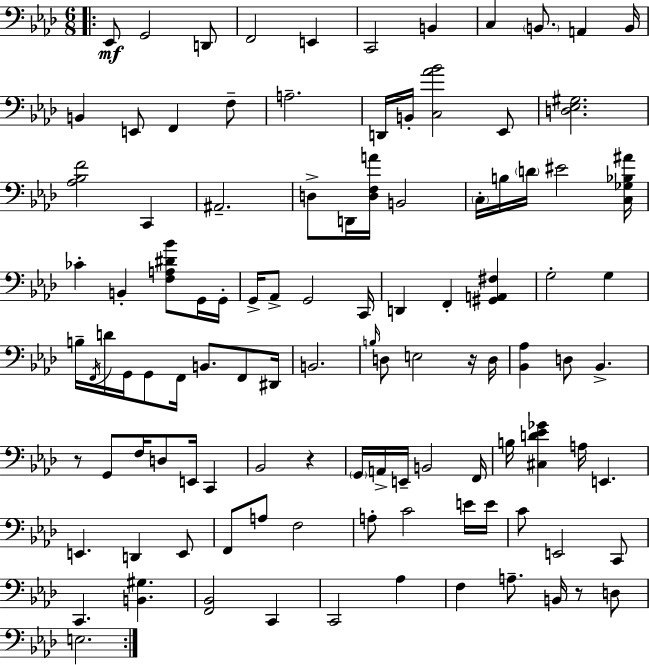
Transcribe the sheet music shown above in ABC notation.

X:1
T:
M:6/8
L:1/8
K:Fm clef=bass
|: !mf!E,, G,,4 =D,, | F,,4 =E,,2 | C,,4 =B,,2 | C,2 =B,,3/2 =A,,2 =B,,/2 |
=B,,2 =E,, F,,2 !tenuto!F, | !tenuto!=A,6 | =D,,/2 .=B,,/2 [C,A_B]4 E,, | [=D,E,^G,]6 |
[A,B,F]4 C,,2 | !tenuto!^A,,6 | !accent!=D, =D,,/2 [=D,F,=A]/2 =B,,4 | .C,/2 =B,/2 =D/2 ^E4 [C,_G,_B,^A]/2 |
._C2 .=B,,2 [F,=A,^D_B] G,,/2 .G,,/2 | !accent!G,,/2 !accent!A,, G,,4 C,,/2 | =D,,2 .F,,2 [^G,,=A,,^F,]2 | .G,4 G,2 |
!tenuto!=B,/2 {/F,,/2} =D/2 G,,/2 G,, F,,/2 =B,,3/2 F,, ^D,,/2 | =B,,6 | {=B,/2} =D, =E,4 z/2 =D,/2 | [B,,A,]2 =D, !accent!B,,3 |
z G,, F,/2 =D, =E,,/2 C,,2 | B,,4 z2 | G,,/2 !accent!=A,,/2 !tenuto!=E,,/2 =B,,4 F,,/2 | =B,/2 [^C,=DE_G]2 =A,/2 =E,,3 |
=E,,3 =D,,2 =E,, | F,, =A, F,4 | .=A, C4 =E/2 =E/2 | C =E,,4 C,, |
C,,3 [=B,,^G,]3 | [F,,B,,]4 C,,2 | C,,4 A,2 | F,2 !tenuto!=A,3/2 =B,,/2 z =D, |
=E,6 :|